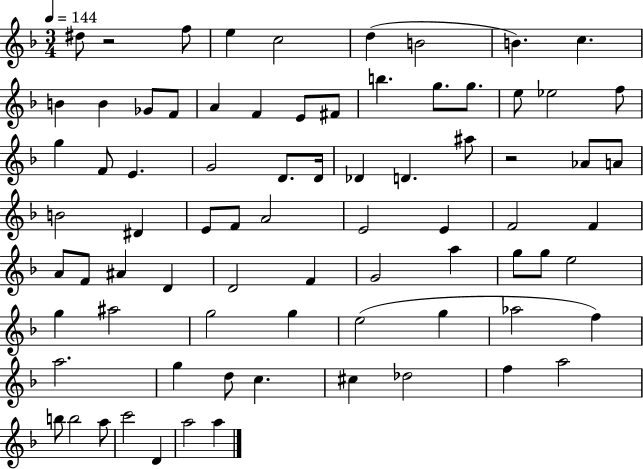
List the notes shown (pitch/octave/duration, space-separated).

D#5/e R/h F5/e E5/q C5/h D5/q B4/h B4/q. C5/q. B4/q B4/q Gb4/e F4/e A4/q F4/q E4/e F#4/e B5/q. G5/e. G5/e. E5/e Eb5/h F5/e G5/q F4/e E4/q. G4/h D4/e. D4/s Db4/q D4/q. A#5/e R/h Ab4/e A4/e B4/h D#4/q E4/e F4/e A4/h E4/h E4/q F4/h F4/q A4/e F4/e A#4/q D4/q D4/h F4/q G4/h A5/q G5/e G5/e E5/h G5/q A#5/h G5/h G5/q E5/h G5/q Ab5/h F5/q A5/h. G5/q D5/e C5/q. C#5/q Db5/h F5/q A5/h B5/e B5/h A5/e C6/h D4/q A5/h A5/q